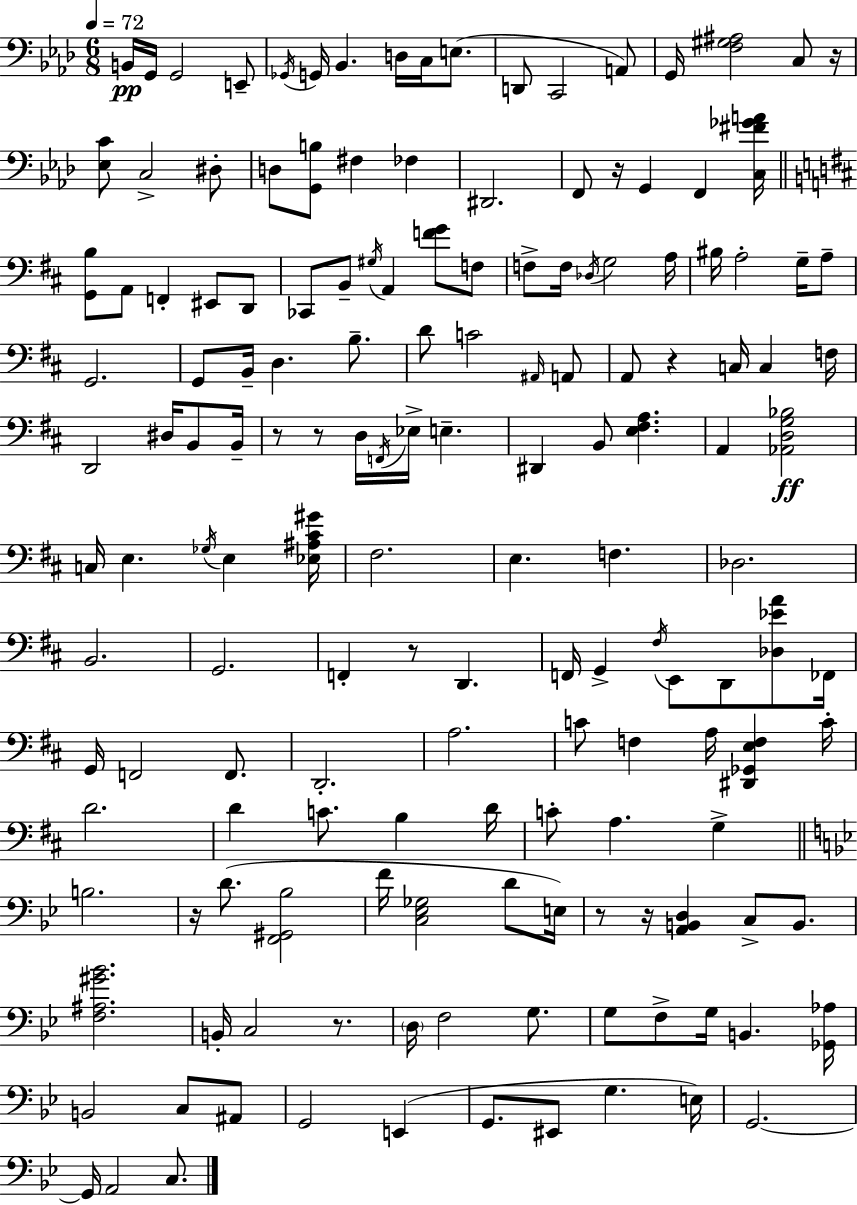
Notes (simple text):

B2/s G2/s G2/h E2/e {Gb2/s} G2/s Bb2/q. D3/s C3/s E3/e. D2/e C2/h A2/e G2/s [F3,G#3,A#3]/h C3/e R/s [Eb3,C4]/e C3/h D#3/e D3/e [G2,B3]/e F#3/q Fb3/q D#2/h. F2/e R/s G2/q F2/q [C3,F#4,Gb4,A4]/s [G2,B3]/e A2/e F2/q E#2/e D2/e Cb2/e B2/e {G#3/s} A2/q [F4,G4]/e F3/e F3/e F3/s {Db3/s} G3/h A3/s B#3/s A3/h G3/s A3/e G2/h. G2/e B2/s D3/q. B3/e. D4/e C4/h {A#2/s} A2/e A2/e R/q C3/s C3/q F3/s D2/h D#3/s B2/e B2/s R/e R/e D3/s {F2/s} Eb3/s E3/q. D#2/q B2/e [E3,F#3,A3]/q. A2/q [Ab2,D3,G3,Bb3]/h C3/s E3/q. {Gb3/s} E3/q [Eb3,A#3,C#4,G#4]/s F#3/h. E3/q. F3/q. Db3/h. B2/h. G2/h. F2/q R/e D2/q. F2/s G2/q {F#3/s} E2/e D2/e [Db3,Eb4,A4]/e Fb2/s G2/s F2/h F2/e. D2/h. A3/h. C4/e F3/q A3/s [D#2,Gb2,E3,F3]/q C4/s D4/h. D4/q C4/e. B3/q D4/s C4/e A3/q. G3/q B3/h. R/s D4/e. [F2,G#2,Bb3]/h F4/s [C3,Eb3,Gb3]/h D4/e E3/s R/e R/s [A2,B2,D3]/q C3/e B2/e. [F3,A#3,G#4,Bb4]/h. B2/s C3/h R/e. D3/s F3/h G3/e. G3/e F3/e G3/s B2/q. [Gb2,Ab3]/s B2/h C3/e A#2/e G2/h E2/q G2/e. E#2/e G3/q. E3/s G2/h. G2/s A2/h C3/e.